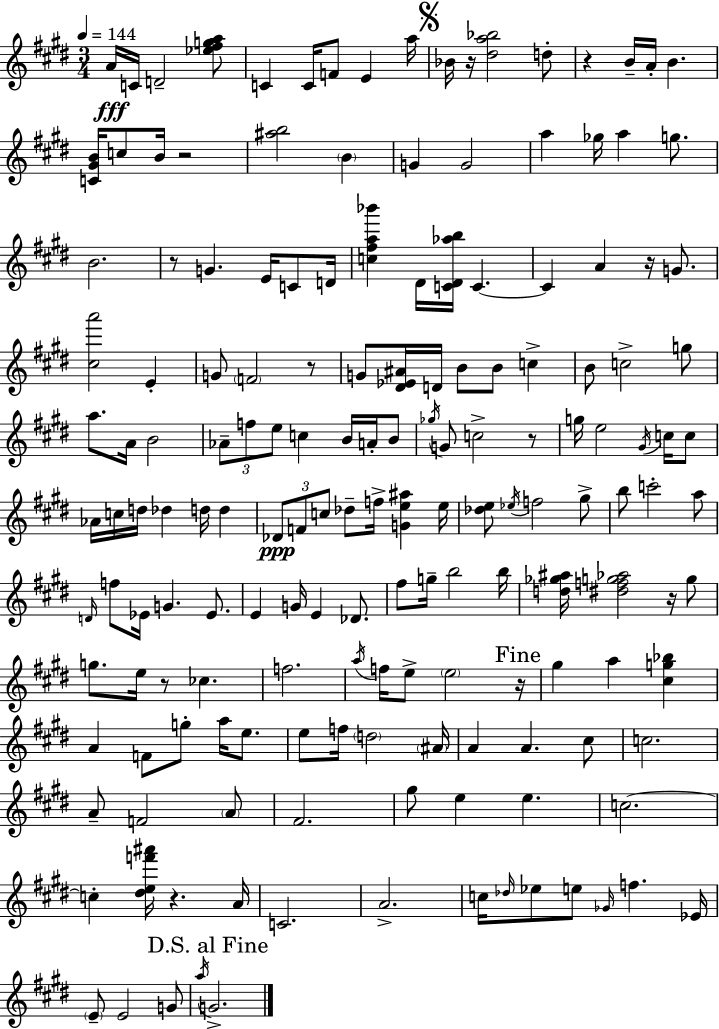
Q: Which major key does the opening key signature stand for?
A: E major